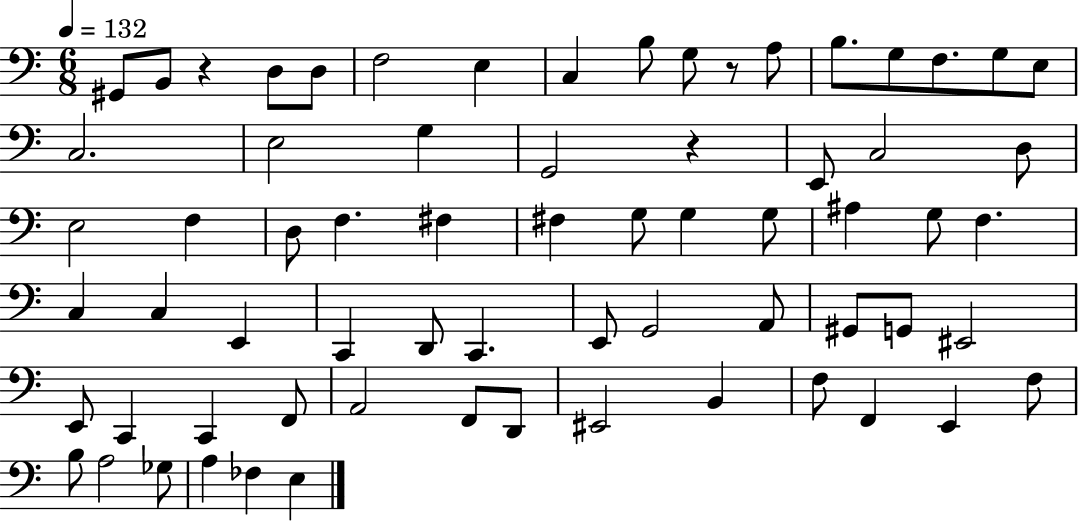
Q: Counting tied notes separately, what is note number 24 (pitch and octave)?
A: F3